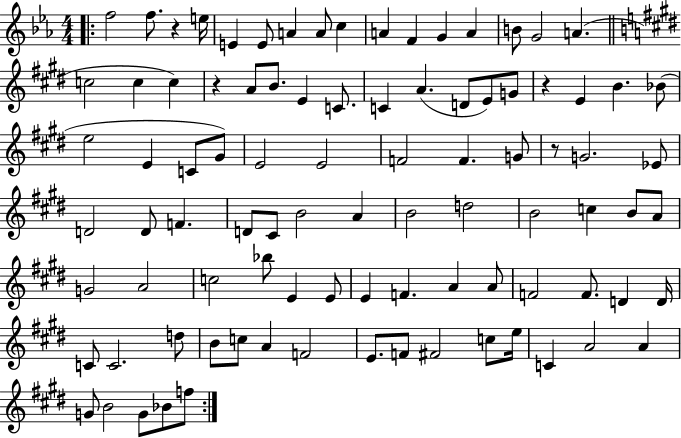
F5/h F5/e. R/q E5/s E4/q E4/e A4/q A4/e C5/q A4/q F4/q G4/q A4/q B4/e G4/h A4/q. C5/h C5/q C5/q R/q A4/e B4/e. E4/q C4/e. C4/q A4/q. D4/e E4/e G4/e R/q E4/q B4/q. Bb4/e E5/h E4/q C4/e G#4/e E4/h E4/h F4/h F4/q. G4/e R/e G4/h. Eb4/e D4/h D4/e F4/q. D4/e C#4/e B4/h A4/q B4/h D5/h B4/h C5/q B4/e A4/e G4/h A4/h C5/h Bb5/e E4/q E4/e E4/q F4/q. A4/q A4/e F4/h F4/e. D4/q D4/s C4/e C4/h. D5/e B4/e C5/e A4/q F4/h E4/e. F4/e F#4/h C5/e E5/s C4/q A4/h A4/q G4/e B4/h G4/e Bb4/e F5/e